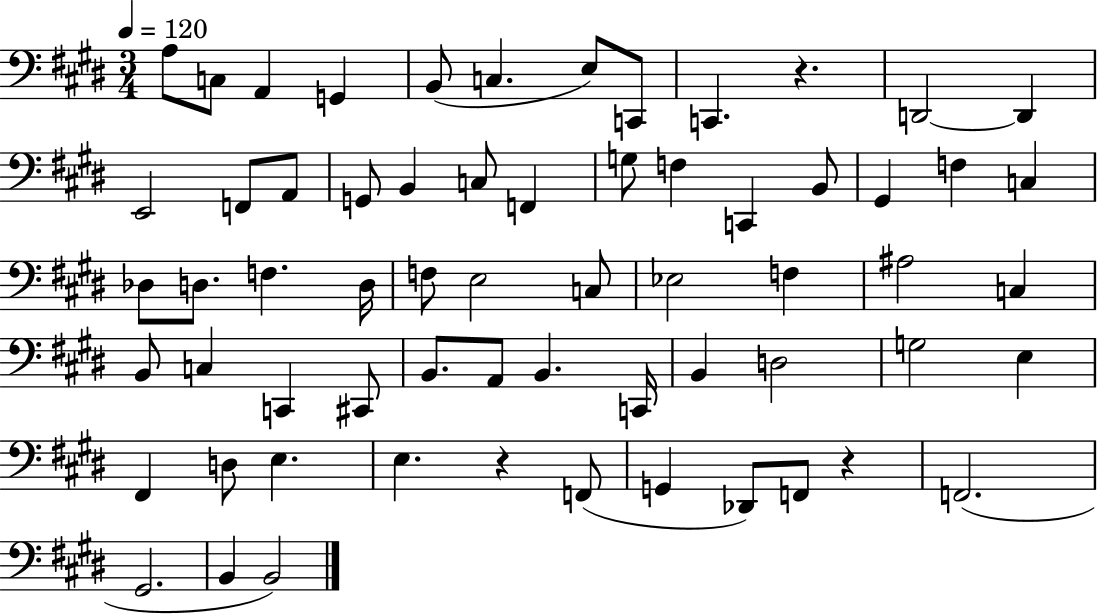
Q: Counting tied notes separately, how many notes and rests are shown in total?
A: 63